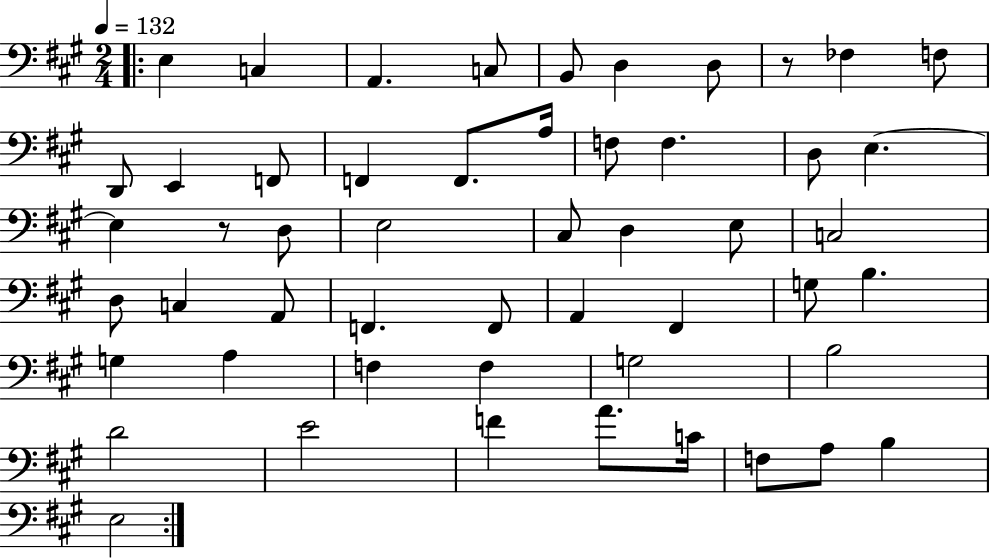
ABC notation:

X:1
T:
M:2/4
L:1/8
Q:1/4=132
K:A clef=bass
|: E,2 =C,2 | A,,3 =C, | B,, D,2 D, | z _F,2 =F, |
D,, E,,2 =F,, | =F,,2 =F,,3/2 A,/2 | =F, =F,3 | D, E,3- |
E,2 z D, | E,4 | C, D,2 E, | =C,4 |
D, =C,2 A,, | =F,,3 =F,, | A,,2 F,,2 | =G, B,3 |
=G,2 A,2 | =F,2 =F,2 | =G,4 | B,4 |
D4 | E4 | =F2 A3/2 =C/2 | =F, A, B,2 |
E,4 :|